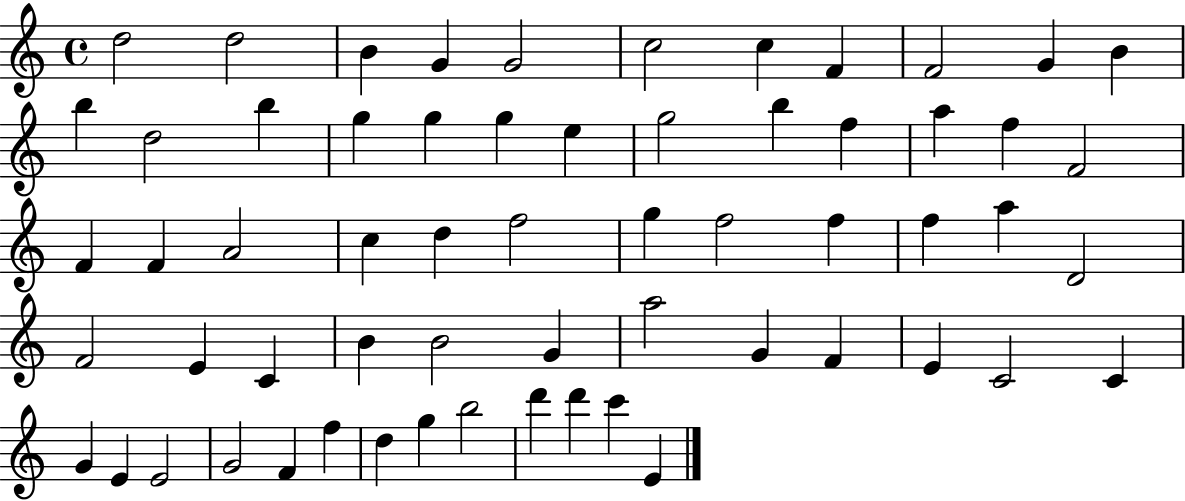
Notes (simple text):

D5/h D5/h B4/q G4/q G4/h C5/h C5/q F4/q F4/h G4/q B4/q B5/q D5/h B5/q G5/q G5/q G5/q E5/q G5/h B5/q F5/q A5/q F5/q F4/h F4/q F4/q A4/h C5/q D5/q F5/h G5/q F5/h F5/q F5/q A5/q D4/h F4/h E4/q C4/q B4/q B4/h G4/q A5/h G4/q F4/q E4/q C4/h C4/q G4/q E4/q E4/h G4/h F4/q F5/q D5/q G5/q B5/h D6/q D6/q C6/q E4/q